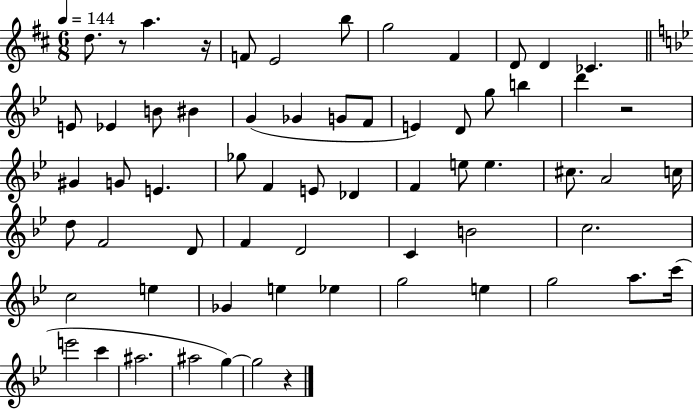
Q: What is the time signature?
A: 6/8